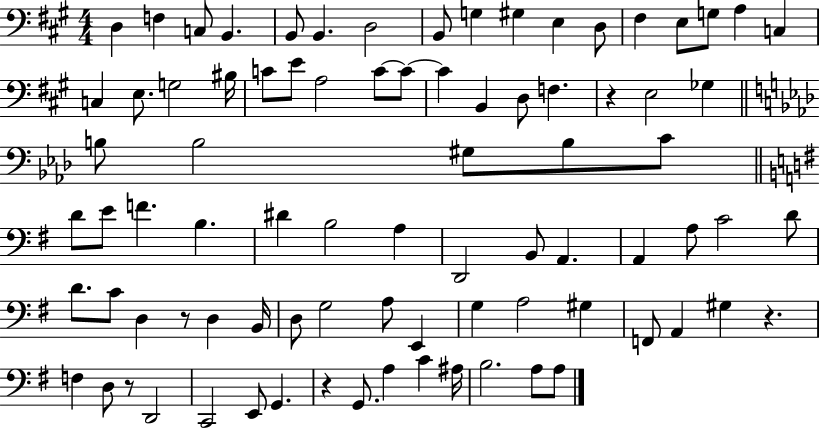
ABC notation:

X:1
T:
M:4/4
L:1/8
K:A clef=bass
D,2 =F,2 =C, B,,3 | B,, B,,3 D,4 | B,, =G,2 ^G,2 E,2 D, | F,2 E, =G, A,2 =C,2 |
=C,2 E,3/2 =G,4 ^B,/2 | =C E A,4 =C- =C- | =C2 B,,2 D, =F,3 | z2 E,4 _G,2 ||
K:Ab clef=bass
=B, =B,4 ^G, =B, C ||
K:G clef=bass
D E =F3 B,3 | ^D2 B,4 A,2 | D,,4 B,, A,,3 | A,,2 A, C4 D |
D3/2 C D,2 z D,2 B,,/2 | D, G,4 A, E,,2 | G,2 A,4 ^G,2 | =F,, A,,2 ^G,2 z3 |
=F,2 D, z D,,4 | C,,4 E,, G,,3 | z2 G,,3/2 A,2 C2 ^A,/2 | B,6 A, A, |]